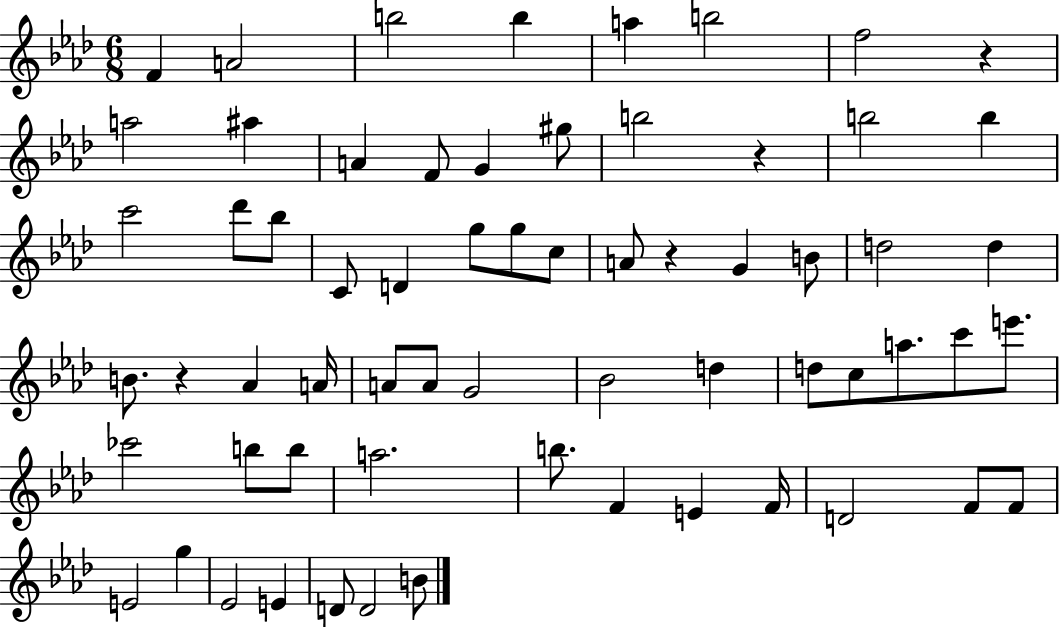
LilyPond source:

{
  \clef treble
  \numericTimeSignature
  \time 6/8
  \key aes \major
  f'4 a'2 | b''2 b''4 | a''4 b''2 | f''2 r4 | \break a''2 ais''4 | a'4 f'8 g'4 gis''8 | b''2 r4 | b''2 b''4 | \break c'''2 des'''8 bes''8 | c'8 d'4 g''8 g''8 c''8 | a'8 r4 g'4 b'8 | d''2 d''4 | \break b'8. r4 aes'4 a'16 | a'8 a'8 g'2 | bes'2 d''4 | d''8 c''8 a''8. c'''8 e'''8. | \break ces'''2 b''8 b''8 | a''2. | b''8. f'4 e'4 f'16 | d'2 f'8 f'8 | \break e'2 g''4 | ees'2 e'4 | d'8 d'2 b'8 | \bar "|."
}